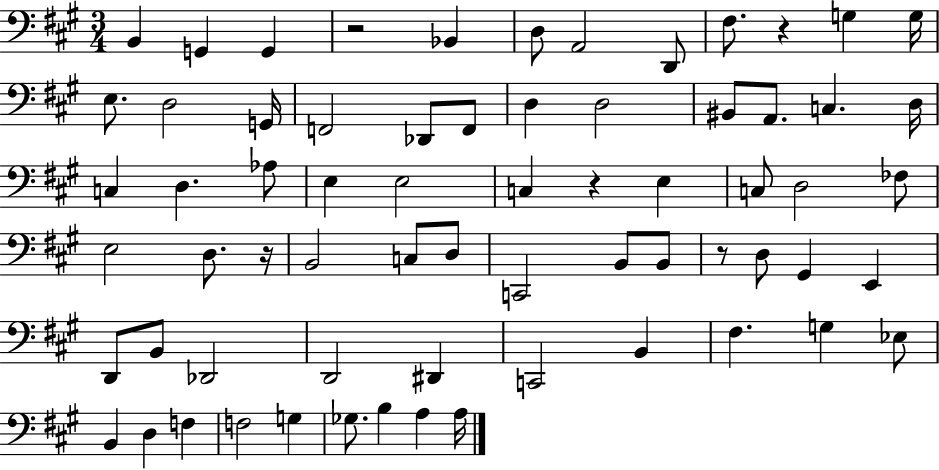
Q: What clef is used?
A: bass